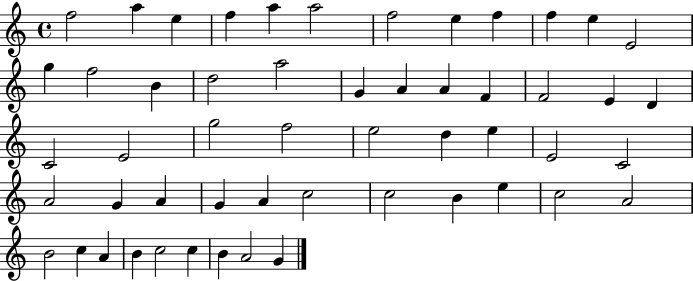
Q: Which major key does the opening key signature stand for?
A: C major